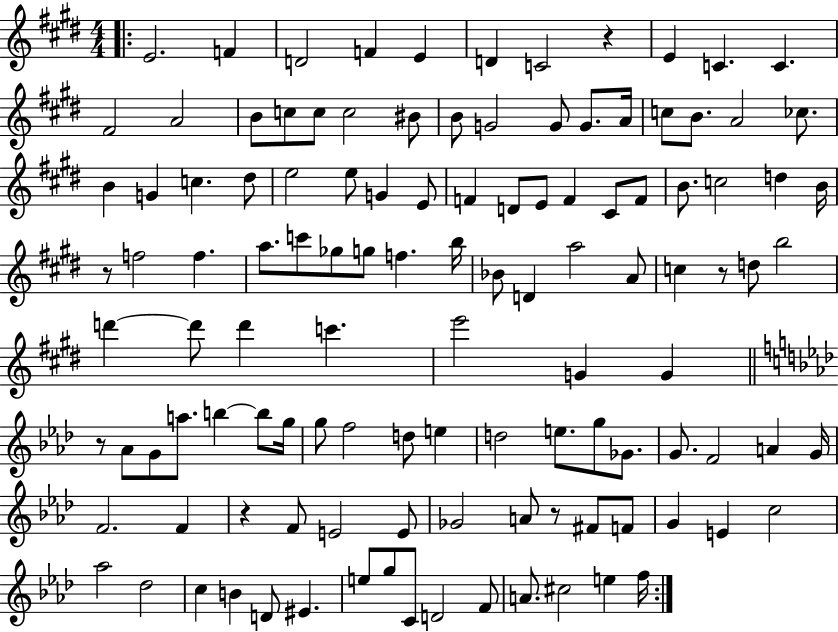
{
  \clef treble
  \numericTimeSignature
  \time 4/4
  \key e \major
  \repeat volta 2 { \bar ".|:" e'2. f'4 | d'2 f'4 e'4 | d'4 c'2 r4 | e'4 c'4. c'4. | \break fis'2 a'2 | b'8 c''8 c''8 c''2 bis'8 | b'8 g'2 g'8 g'8. a'16 | c''8 b'8. a'2 ces''8. | \break b'4 g'4 c''4. dis''8 | e''2 e''8 g'4 e'8 | f'4 d'8 e'8 f'4 cis'8 f'8 | b'8. c''2 d''4 b'16 | \break r8 f''2 f''4. | a''8. c'''8 ges''8 g''8 f''4. b''16 | bes'8 d'4 a''2 a'8 | c''4 r8 d''8 b''2 | \break d'''4~ d'''8 d'''4 c'''4. | e'''2 g'4 g'4 | \bar "||" \break \key aes \major r8 aes'8 g'8 a''8. b''4~ b''8 g''16 | g''8 f''2 d''8 e''4 | d''2 e''8. g''8 ges'8. | g'8. f'2 a'4 g'16 | \break f'2. f'4 | r4 f'8 e'2 e'8 | ges'2 a'8 r8 fis'8 f'8 | g'4 e'4 c''2 | \break aes''2 des''2 | c''4 b'4 d'8 eis'4. | e''8 g''8 c'8 d'2 f'8 | a'8. cis''2 e''4 f''16 | \break }
}